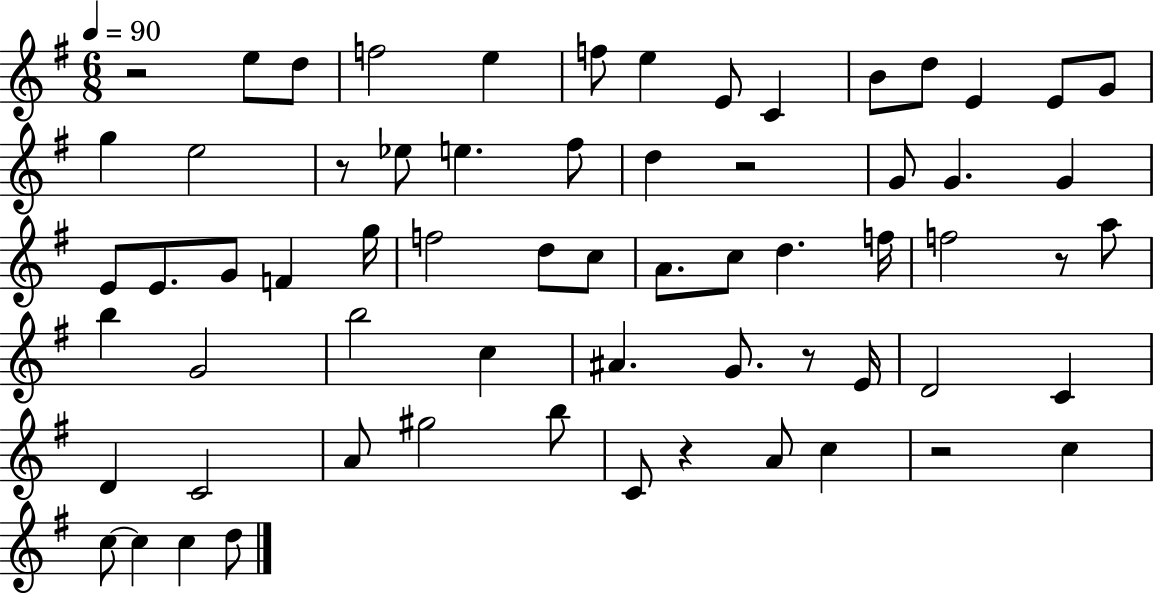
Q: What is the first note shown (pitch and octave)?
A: E5